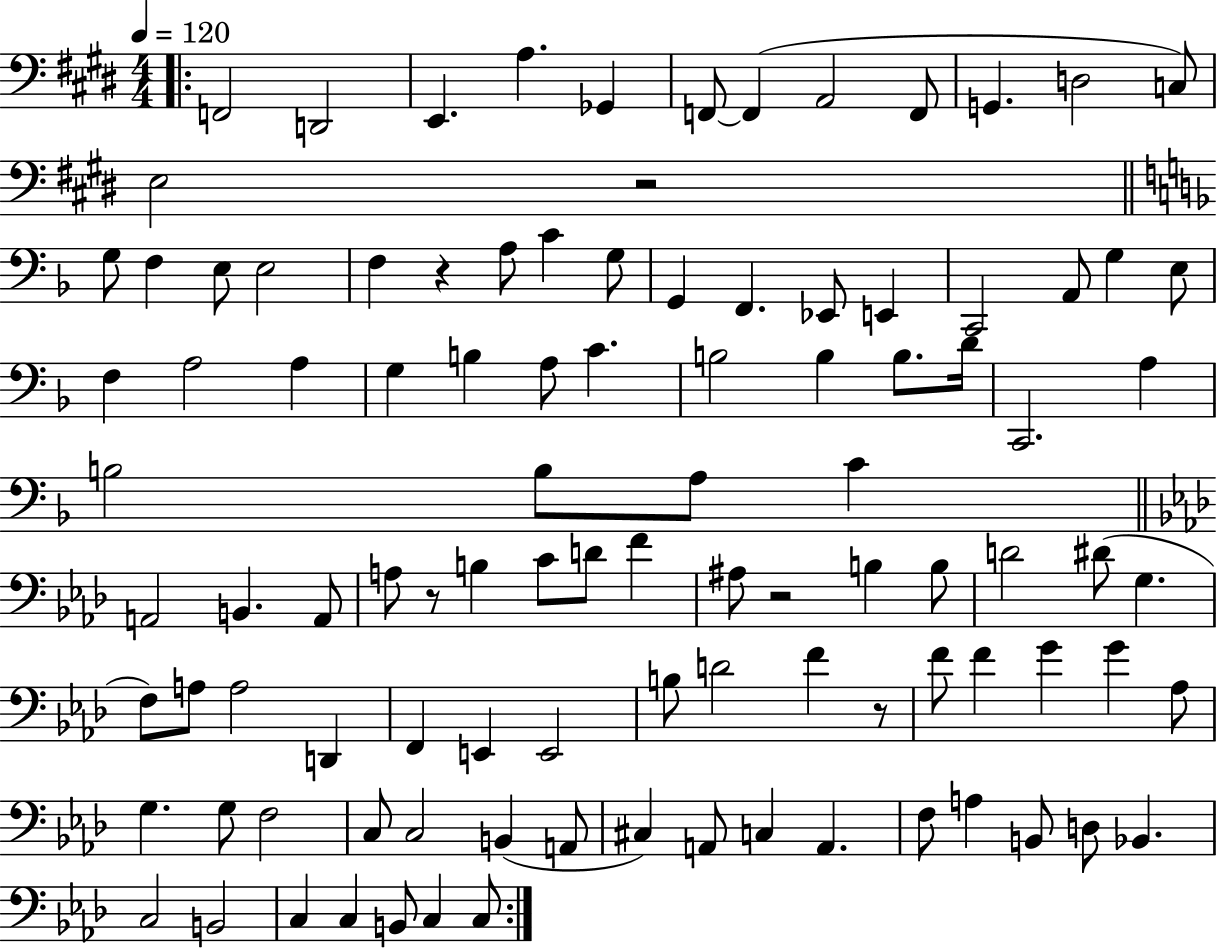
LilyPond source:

{
  \clef bass
  \numericTimeSignature
  \time 4/4
  \key e \major
  \tempo 4 = 120
  \repeat volta 2 { \bar ".|:" f,2 d,2 | e,4. a4. ges,4 | f,8~ f,4( a,2 f,8 | g,4. d2 c8) | \break e2 r2 | \bar "||" \break \key d \minor g8 f4 e8 e2 | f4 r4 a8 c'4 g8 | g,4 f,4. ees,8 e,4 | c,2 a,8 g4 e8 | \break f4 a2 a4 | g4 b4 a8 c'4. | b2 b4 b8. d'16 | c,2. a4 | \break b2 b8 a8 c'4 | \bar "||" \break \key aes \major a,2 b,4. a,8 | a8 r8 b4 c'8 d'8 f'4 | ais8 r2 b4 b8 | d'2 dis'8( g4. | \break f8) a8 a2 d,4 | f,4 e,4 e,2 | b8 d'2 f'4 r8 | f'8 f'4 g'4 g'4 aes8 | \break g4. g8 f2 | c8 c2 b,4( a,8 | cis4) a,8 c4 a,4. | f8 a4 b,8 d8 bes,4. | \break c2 b,2 | c4 c4 b,8 c4 c8 | }
}